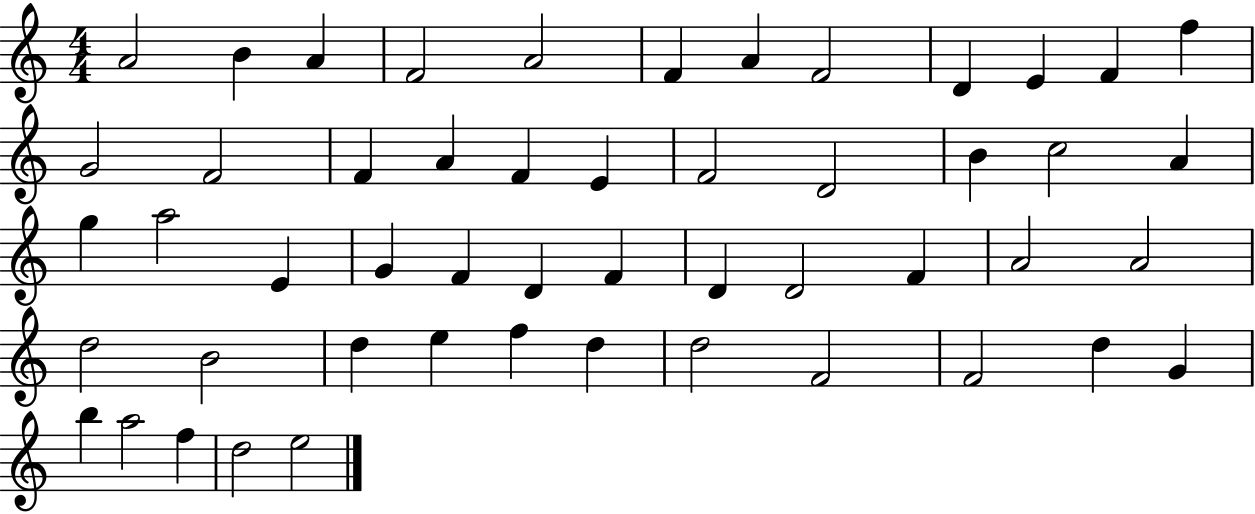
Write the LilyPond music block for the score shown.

{
  \clef treble
  \numericTimeSignature
  \time 4/4
  \key c \major
  a'2 b'4 a'4 | f'2 a'2 | f'4 a'4 f'2 | d'4 e'4 f'4 f''4 | \break g'2 f'2 | f'4 a'4 f'4 e'4 | f'2 d'2 | b'4 c''2 a'4 | \break g''4 a''2 e'4 | g'4 f'4 d'4 f'4 | d'4 d'2 f'4 | a'2 a'2 | \break d''2 b'2 | d''4 e''4 f''4 d''4 | d''2 f'2 | f'2 d''4 g'4 | \break b''4 a''2 f''4 | d''2 e''2 | \bar "|."
}